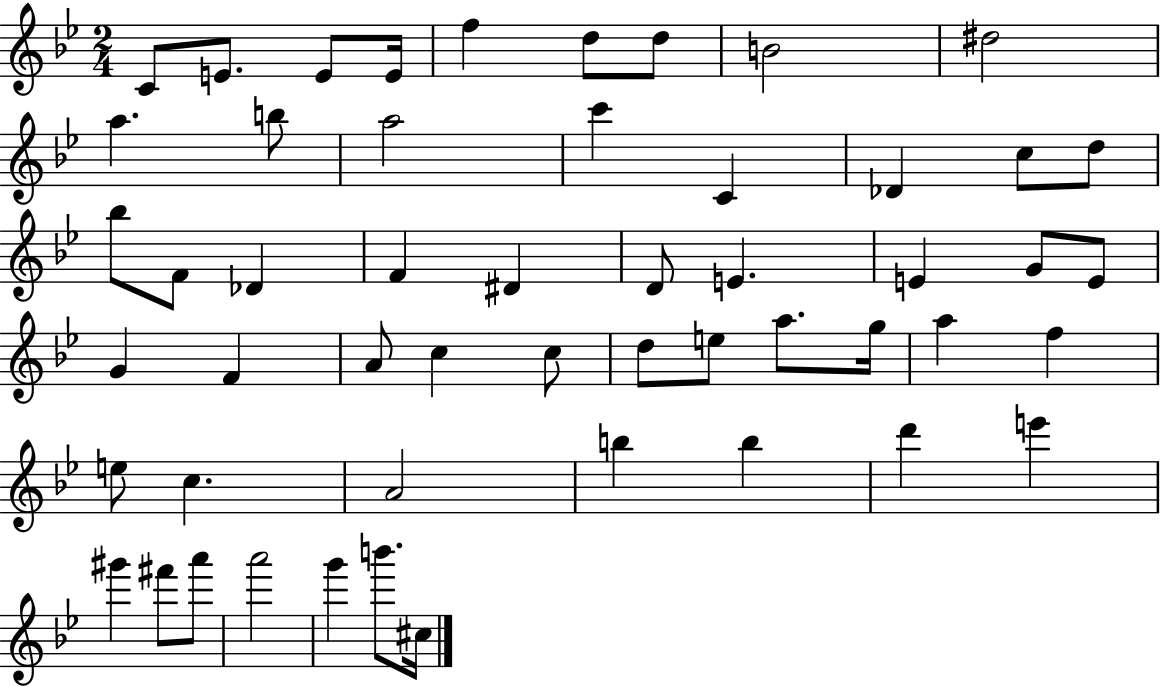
{
  \clef treble
  \numericTimeSignature
  \time 2/4
  \key bes \major
  c'8 e'8. e'8 e'16 | f''4 d''8 d''8 | b'2 | dis''2 | \break a''4. b''8 | a''2 | c'''4 c'4 | des'4 c''8 d''8 | \break bes''8 f'8 des'4 | f'4 dis'4 | d'8 e'4. | e'4 g'8 e'8 | \break g'4 f'4 | a'8 c''4 c''8 | d''8 e''8 a''8. g''16 | a''4 f''4 | \break e''8 c''4. | a'2 | b''4 b''4 | d'''4 e'''4 | \break gis'''4 fis'''8 a'''8 | a'''2 | g'''4 b'''8. cis''16 | \bar "|."
}